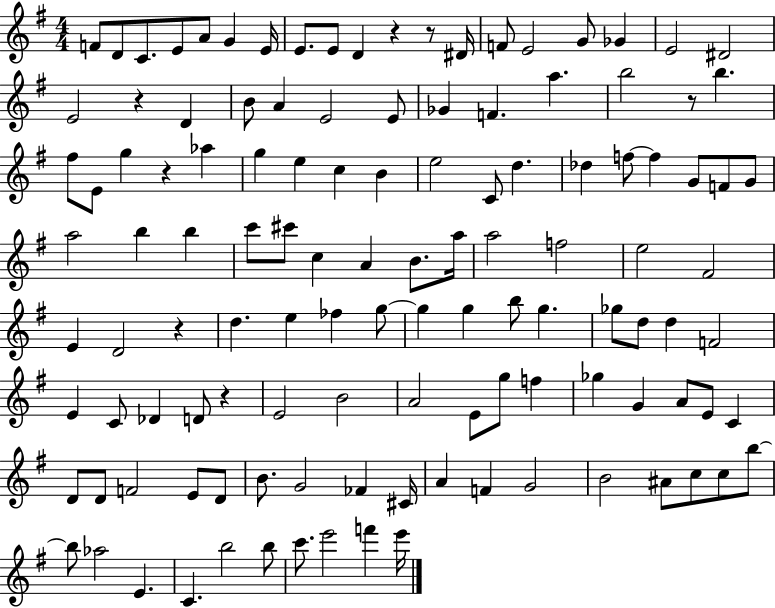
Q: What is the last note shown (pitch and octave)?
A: E6